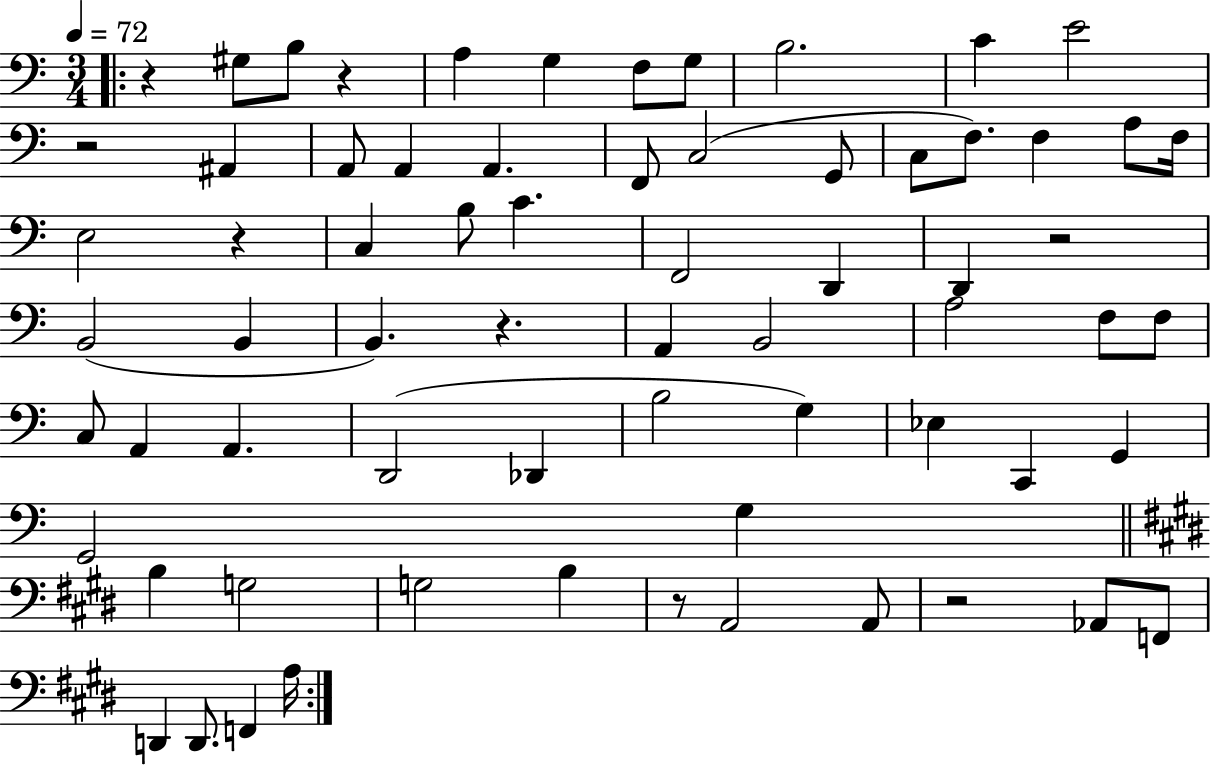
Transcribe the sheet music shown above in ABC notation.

X:1
T:
M:3/4
L:1/8
Q:1/4=72
K:C clef=bass
|: z2 ^G, B, z2 | A,2 G,2 F, G, | B,6 | C2 E4 |
z4 ^A,,2 | A,, A,,2 A,,3 | F,, (C,4 G,, | C, F,3/2) F,2 A, F,/2 |
E,4 z2 | C,2 B, C3 | F,,4 D,,2 | D,,2 z4 |
(B,,4 B,,2 | B,,3) z3 | A,,2 B,,4 | A,4 F, F, |
C, A,,2 A,,3 | (D,,4 _D,,2 | B,4 G,2) | _E,2 C,,2 G,,2 |
G,,4 G,2 ||
K:E clef=bass
B,2 =G,4 | =G,4 B,2 | z A,,4 A,, | z4 _A,, =F,, |
=D,,2 =D,,3/2 =F,,2 A,/2 :|